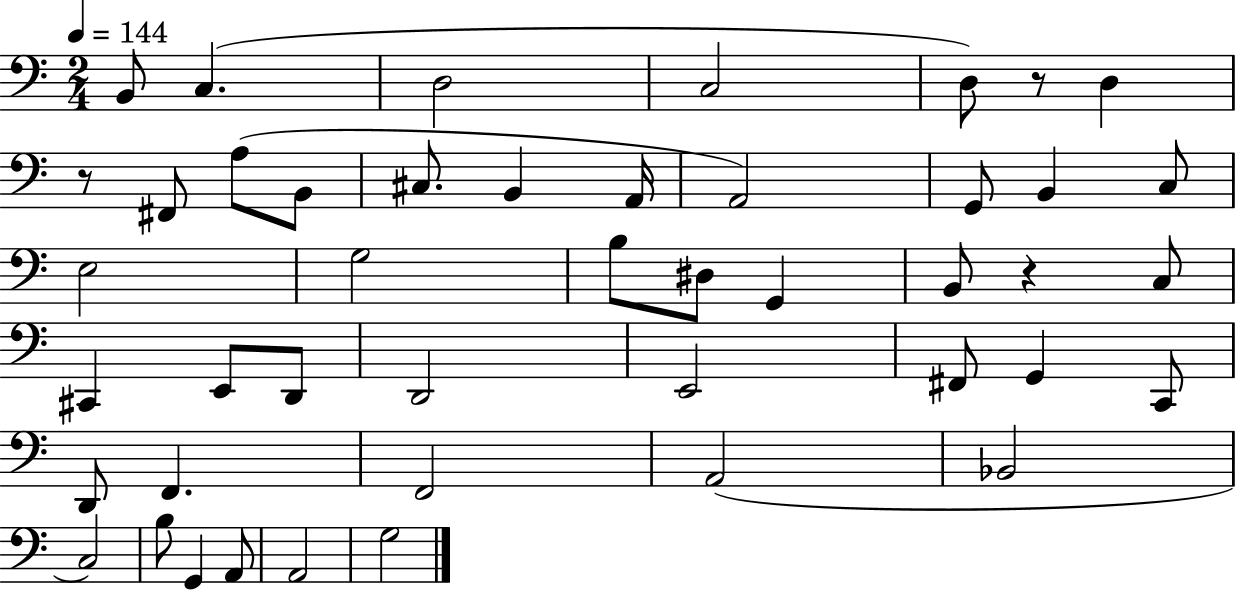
X:1
T:
M:2/4
L:1/8
Q:1/4=144
K:C clef=bass
B,, (C,3 | D,4 | C,4 | D,) z D,2 |
z ^F,, (A, B,, | ^C,3/2 B,,2 A,,/2 | A,,4) | G,, B,,2 C, |
E,4 | G,4 | B, ^D, G,,2 | B,, z2 C, |
^C,,2 E,, D,, | D,,4 | E,,4 | ^F,, G,,2 C,, |
D,, F,,3 | F,,4 | (A,,4 | _B,,4 |
C,4) | B, G,,2 A,, | A,,4 | G,4 |]